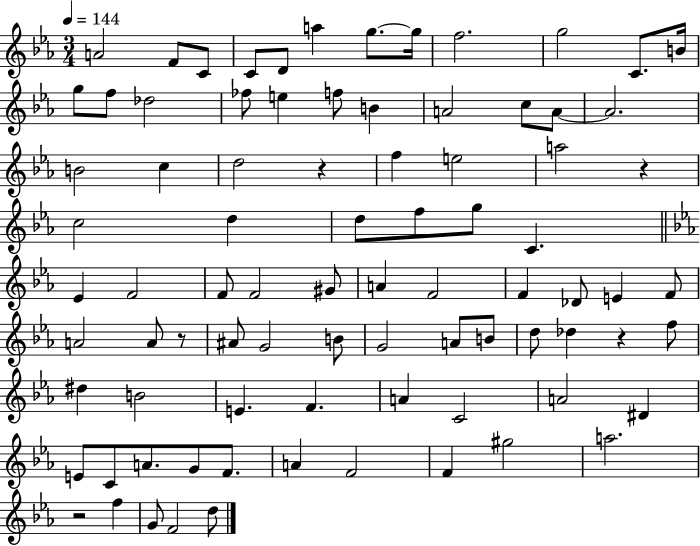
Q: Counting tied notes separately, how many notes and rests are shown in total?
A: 84